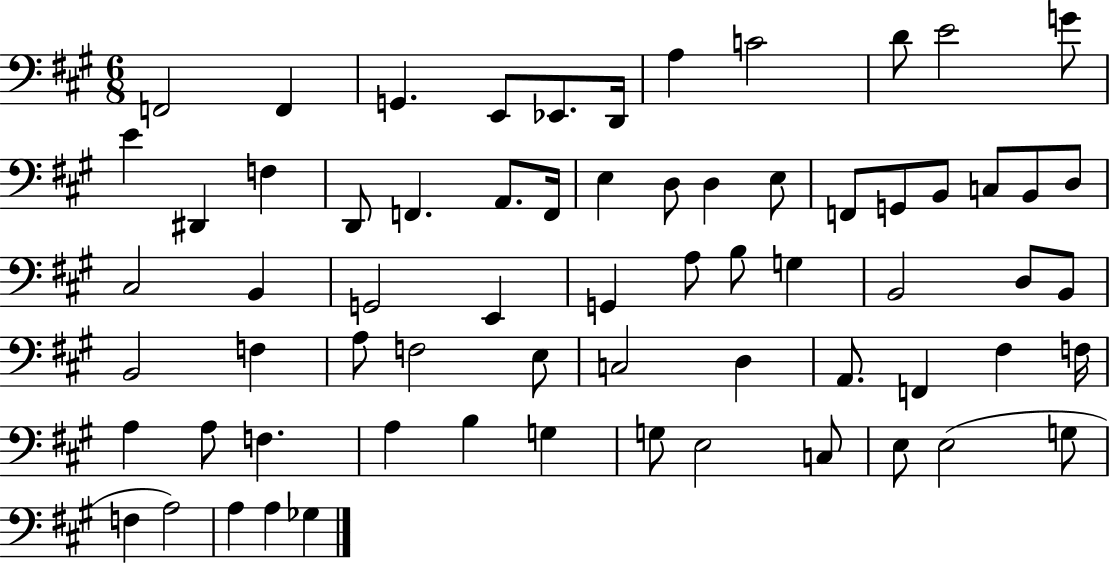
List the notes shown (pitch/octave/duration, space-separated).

F2/h F2/q G2/q. E2/e Eb2/e. D2/s A3/q C4/h D4/e E4/h G4/e E4/q D#2/q F3/q D2/e F2/q. A2/e. F2/s E3/q D3/e D3/q E3/e F2/e G2/e B2/e C3/e B2/e D3/e C#3/h B2/q G2/h E2/q G2/q A3/e B3/e G3/q B2/h D3/e B2/e B2/h F3/q A3/e F3/h E3/e C3/h D3/q A2/e. F2/q F#3/q F3/s A3/q A3/e F3/q. A3/q B3/q G3/q G3/e E3/h C3/e E3/e E3/h G3/e F3/q A3/h A3/q A3/q Gb3/q